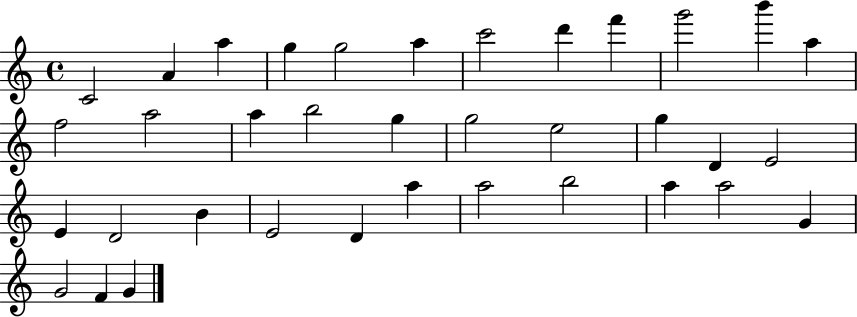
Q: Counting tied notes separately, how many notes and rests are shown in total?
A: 36